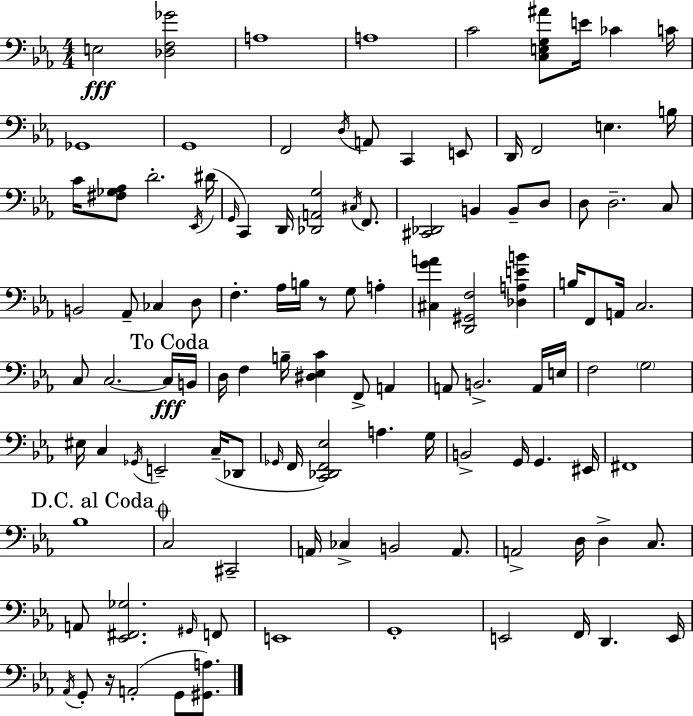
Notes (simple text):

E3/h [Db3,F3,Gb4]/h A3/w A3/w C4/h [C3,E3,G3,A#4]/e E4/s Cb4/q C4/s Gb2/w G2/w F2/h {D3/s} A2/e C2/q E2/e D2/s F2/h E3/q. B3/s C4/s [F#3,Gb3,Ab3]/e D4/h. {Eb2/s} D#4/s {G2/s} C2/q D2/s [Db2,A2,G3]/h {C#3/s} F2/e. [C#2,Db2]/h B2/q B2/e D3/e D3/e D3/h. C3/e B2/h Ab2/e Cb3/q D3/e F3/q. Ab3/s B3/s R/e G3/e A3/q [C#3,G4,A4]/q [D2,G#2,F3]/h [Db3,A3,E4,B4]/q B3/s F2/e A2/s C3/h. C3/e C3/h. C3/s B2/s D3/s F3/q B3/s [D#3,Eb3,C4]/q F2/e A2/q A2/e B2/h. A2/s E3/s F3/h G3/h E#3/s C3/q {Gb2/s} E2/h C3/s Db2/e {Gb2/s} F2/s [C2,Db2,F2,Eb3]/h A3/q. G3/s B2/h G2/s G2/q. E#2/s F#2/w Bb3/w C3/h C#2/h A2/s Cb3/q B2/h A2/e. A2/h D3/s D3/q C3/e. A2/e [Eb2,F#2,Gb3]/h. {G#2/s} F2/e E2/w G2/w E2/h F2/s D2/q. E2/s {Ab2/s} G2/e R/s A2/h G2/e [G#2,A3]/e.